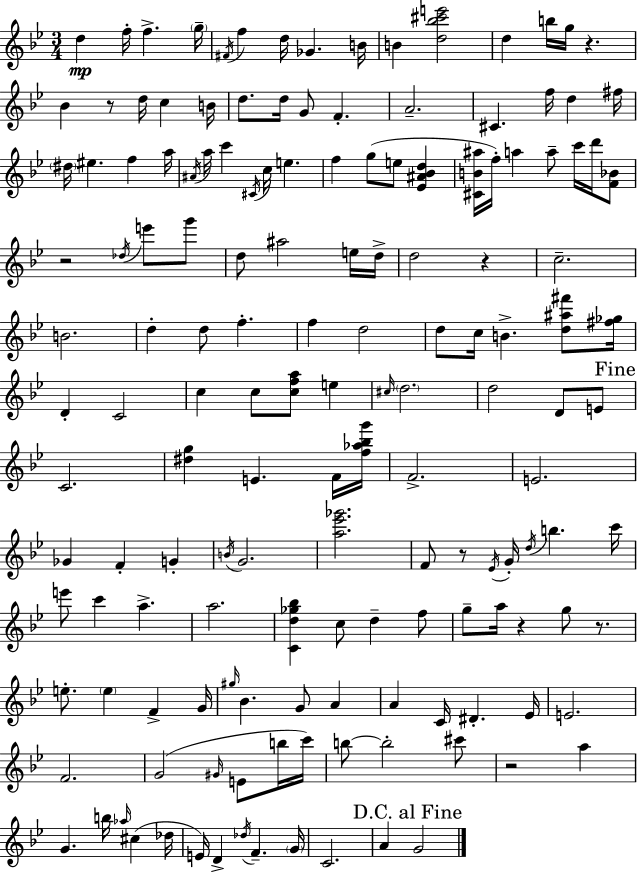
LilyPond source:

{
  \clef treble
  \numericTimeSignature
  \time 3/4
  \key bes \major
  d''4\mp f''16-. f''4.-> \parenthesize g''16-- | \acciaccatura { fis'16 } f''4 d''16 ges'4. b'16 | b'4 <d'' bes'' cis''' e'''>2 | d''4 b''16 g''16 r4. | \break bes'4 r8 d''16 c''4 b'16 | d''8. d''16 g'8 f'4.-. | a'2.-- | cis'4. f''16 d''4 fis''16 | \break \parenthesize dis''16 eis''4. f''4 a''16 | \acciaccatura { ais'16 } a''16 c'''4 \acciaccatura { cis'16 } c''16 e''4. | f''4 g''8( e''8 <ees' ais' bes' d''>4 | <cis' b' ais''>16 f''16-.) a''4 a''8-- c'''16 d'''16 <f' bes'>8 | \break r2 \acciaccatura { des''16 } e'''8 g'''8 | d''8 ais''2 e''16 d''16-> | d''2 r4 | c''2.-- | \break b'2. | d''4-. d''8 f''4.-. | f''4 d''2 | d''8 c''16 b'4.-> <d'' ais'' fis'''>8 <fis'' ges''>16 | \break d'4-. c'2 | c''4 c''8 <c'' f'' a''>8 e''4 | \grace { cis''16 } \parenthesize d''2. | d''2 d'8 e'8 | \break \once \override Score.RehearsalMark.break-visibility = #begin-of-line-invisible \once \override Score.RehearsalMark.self-alignment-X = #RIGHT \mark "Fine" c'2. | <dis'' g''>4 e'4. f'16 <f'' aes'' bes'' g'''>16 | f'2.-> | e'2. | \break ges'4 f'4-. g'4-. | \acciaccatura { b'16 } g'2. | <a'' ees''' ges'''>2. | f'8 r8 \acciaccatura { ees'16 } g'16-. \acciaccatura { d''16 } b''4. c'''16 | \break e'''8 c'''4 a''4.-> | a''2. | <c' d'' ges'' bes''>4 c''8 d''4-- f''8 | g''8-- a''16 r4 g''8 r8. | \break e''8.-. \parenthesize e''4 f'4-> g'16 | \grace { gis''16 } bes'4. g'8 a'4 | a'4 c'16 dis'4.-. ees'16 | e'2. | \break f'2. | g'2( \grace { gis'16 } e'8 b''16 c'''16) | b''8~ b''2-. cis'''8 | r2 a''4 | \break g'4. b''16 \grace { aes''16 } cis''4( des''16 | e'16) d'4-> \acciaccatura { des''16 } f'4.-- \parenthesize g'16 | c'2. | a'4 g'2 | \break \once \override Score.RehearsalMark.break-visibility = #begin-of-line-invisible \once \override Score.RehearsalMark.self-alignment-X = #RIGHT \mark "D.C. al Fine" \bar "|."
}